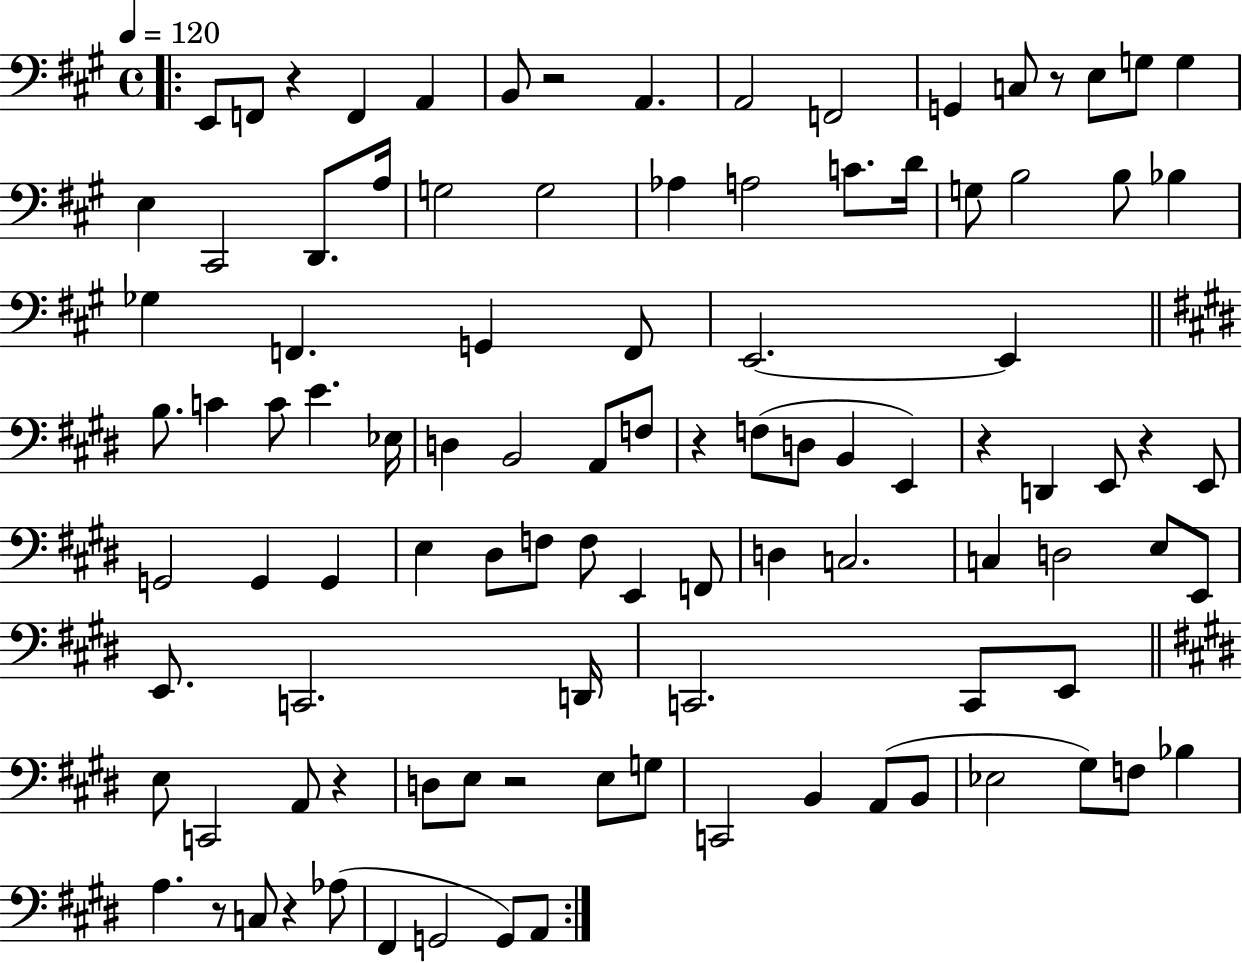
X:1
T:
M:C
L:1/8
Q:1/4=120
K:A clef=bass
|: E,, =F,, z2 =F,,2 A,,2 | B,, z4 A,,3 | A,,4 =F,,4 | =G,,2 =C, z E, =G, =G,2 |
E,2 C,,4 D,,3/2 A,/2 | =G,4 =G,4 | _A,2 =A,4 =C3/2 D/2 | =G, B,4 B, _B,2 |
_G,2 =F,,3 =G,,2 =F,, | E,,6- E,,2 ||
K:E clef=bass
B,3/2 =C2 =C E3 _E,/2 | =D,2 B,,4 A,, =F, | z2 (=F, =D, B,,2 E,,2) | z2 =D,,2 E,, z2 E,, |
=G,,4 =G,,2 =G,,2 | E,2 D, =F, =F, E,,2 =F,, | =D,2 =C,6 | =C,2 =D,4 E, E,, |
E,,3/2 =C,,6 =D,,/2 | =C,,6 =C,, E,, ||
K:E clef=bass
E, =C,,4 A,, z2 | =D, E, z4 E, =G, | =C,,4 B,,2 (A,, B,, | _E,4 G,) =F, _B,2 |
A,3 z =C, z2 (_A, | F,,2 =G,,4 =G,,) A,, :|